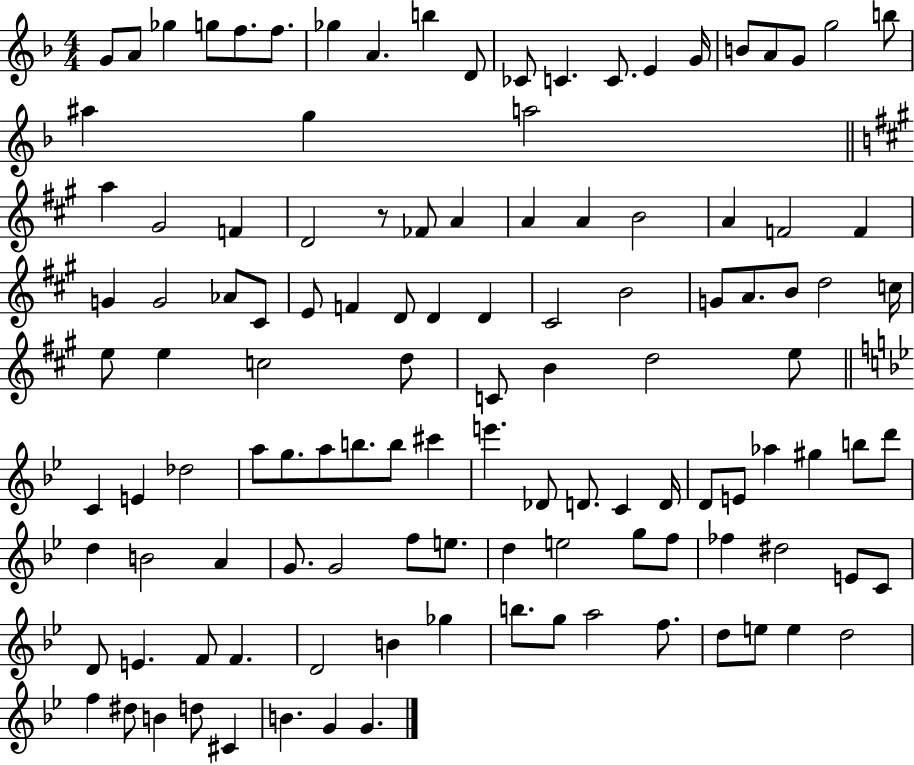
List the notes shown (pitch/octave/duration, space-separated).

G4/e A4/e Gb5/q G5/e F5/e. F5/e. Gb5/q A4/q. B5/q D4/e Cb4/e C4/q. C4/e. E4/q G4/s B4/e A4/e G4/e G5/h B5/e A#5/q G5/q A5/h A5/q G#4/h F4/q D4/h R/e Fb4/e A4/q A4/q A4/q B4/h A4/q F4/h F4/q G4/q G4/h Ab4/e C#4/e E4/e F4/q D4/e D4/q D4/q C#4/h B4/h G4/e A4/e. B4/e D5/h C5/s E5/e E5/q C5/h D5/e C4/e B4/q D5/h E5/e C4/q E4/q Db5/h A5/e G5/e. A5/e B5/e. B5/e C#6/q E6/q. Db4/e D4/e. C4/q D4/s D4/e E4/e Ab5/q G#5/q B5/e D6/e D5/q B4/h A4/q G4/e. G4/h F5/e E5/e. D5/q E5/h G5/e F5/e Fb5/q D#5/h E4/e C4/e D4/e E4/q. F4/e F4/q. D4/h B4/q Gb5/q B5/e. G5/e A5/h F5/e. D5/e E5/e E5/q D5/h F5/q D#5/e B4/q D5/e C#4/q B4/q. G4/q G4/q.